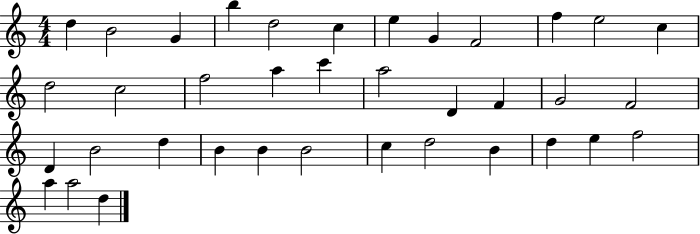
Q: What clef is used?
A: treble